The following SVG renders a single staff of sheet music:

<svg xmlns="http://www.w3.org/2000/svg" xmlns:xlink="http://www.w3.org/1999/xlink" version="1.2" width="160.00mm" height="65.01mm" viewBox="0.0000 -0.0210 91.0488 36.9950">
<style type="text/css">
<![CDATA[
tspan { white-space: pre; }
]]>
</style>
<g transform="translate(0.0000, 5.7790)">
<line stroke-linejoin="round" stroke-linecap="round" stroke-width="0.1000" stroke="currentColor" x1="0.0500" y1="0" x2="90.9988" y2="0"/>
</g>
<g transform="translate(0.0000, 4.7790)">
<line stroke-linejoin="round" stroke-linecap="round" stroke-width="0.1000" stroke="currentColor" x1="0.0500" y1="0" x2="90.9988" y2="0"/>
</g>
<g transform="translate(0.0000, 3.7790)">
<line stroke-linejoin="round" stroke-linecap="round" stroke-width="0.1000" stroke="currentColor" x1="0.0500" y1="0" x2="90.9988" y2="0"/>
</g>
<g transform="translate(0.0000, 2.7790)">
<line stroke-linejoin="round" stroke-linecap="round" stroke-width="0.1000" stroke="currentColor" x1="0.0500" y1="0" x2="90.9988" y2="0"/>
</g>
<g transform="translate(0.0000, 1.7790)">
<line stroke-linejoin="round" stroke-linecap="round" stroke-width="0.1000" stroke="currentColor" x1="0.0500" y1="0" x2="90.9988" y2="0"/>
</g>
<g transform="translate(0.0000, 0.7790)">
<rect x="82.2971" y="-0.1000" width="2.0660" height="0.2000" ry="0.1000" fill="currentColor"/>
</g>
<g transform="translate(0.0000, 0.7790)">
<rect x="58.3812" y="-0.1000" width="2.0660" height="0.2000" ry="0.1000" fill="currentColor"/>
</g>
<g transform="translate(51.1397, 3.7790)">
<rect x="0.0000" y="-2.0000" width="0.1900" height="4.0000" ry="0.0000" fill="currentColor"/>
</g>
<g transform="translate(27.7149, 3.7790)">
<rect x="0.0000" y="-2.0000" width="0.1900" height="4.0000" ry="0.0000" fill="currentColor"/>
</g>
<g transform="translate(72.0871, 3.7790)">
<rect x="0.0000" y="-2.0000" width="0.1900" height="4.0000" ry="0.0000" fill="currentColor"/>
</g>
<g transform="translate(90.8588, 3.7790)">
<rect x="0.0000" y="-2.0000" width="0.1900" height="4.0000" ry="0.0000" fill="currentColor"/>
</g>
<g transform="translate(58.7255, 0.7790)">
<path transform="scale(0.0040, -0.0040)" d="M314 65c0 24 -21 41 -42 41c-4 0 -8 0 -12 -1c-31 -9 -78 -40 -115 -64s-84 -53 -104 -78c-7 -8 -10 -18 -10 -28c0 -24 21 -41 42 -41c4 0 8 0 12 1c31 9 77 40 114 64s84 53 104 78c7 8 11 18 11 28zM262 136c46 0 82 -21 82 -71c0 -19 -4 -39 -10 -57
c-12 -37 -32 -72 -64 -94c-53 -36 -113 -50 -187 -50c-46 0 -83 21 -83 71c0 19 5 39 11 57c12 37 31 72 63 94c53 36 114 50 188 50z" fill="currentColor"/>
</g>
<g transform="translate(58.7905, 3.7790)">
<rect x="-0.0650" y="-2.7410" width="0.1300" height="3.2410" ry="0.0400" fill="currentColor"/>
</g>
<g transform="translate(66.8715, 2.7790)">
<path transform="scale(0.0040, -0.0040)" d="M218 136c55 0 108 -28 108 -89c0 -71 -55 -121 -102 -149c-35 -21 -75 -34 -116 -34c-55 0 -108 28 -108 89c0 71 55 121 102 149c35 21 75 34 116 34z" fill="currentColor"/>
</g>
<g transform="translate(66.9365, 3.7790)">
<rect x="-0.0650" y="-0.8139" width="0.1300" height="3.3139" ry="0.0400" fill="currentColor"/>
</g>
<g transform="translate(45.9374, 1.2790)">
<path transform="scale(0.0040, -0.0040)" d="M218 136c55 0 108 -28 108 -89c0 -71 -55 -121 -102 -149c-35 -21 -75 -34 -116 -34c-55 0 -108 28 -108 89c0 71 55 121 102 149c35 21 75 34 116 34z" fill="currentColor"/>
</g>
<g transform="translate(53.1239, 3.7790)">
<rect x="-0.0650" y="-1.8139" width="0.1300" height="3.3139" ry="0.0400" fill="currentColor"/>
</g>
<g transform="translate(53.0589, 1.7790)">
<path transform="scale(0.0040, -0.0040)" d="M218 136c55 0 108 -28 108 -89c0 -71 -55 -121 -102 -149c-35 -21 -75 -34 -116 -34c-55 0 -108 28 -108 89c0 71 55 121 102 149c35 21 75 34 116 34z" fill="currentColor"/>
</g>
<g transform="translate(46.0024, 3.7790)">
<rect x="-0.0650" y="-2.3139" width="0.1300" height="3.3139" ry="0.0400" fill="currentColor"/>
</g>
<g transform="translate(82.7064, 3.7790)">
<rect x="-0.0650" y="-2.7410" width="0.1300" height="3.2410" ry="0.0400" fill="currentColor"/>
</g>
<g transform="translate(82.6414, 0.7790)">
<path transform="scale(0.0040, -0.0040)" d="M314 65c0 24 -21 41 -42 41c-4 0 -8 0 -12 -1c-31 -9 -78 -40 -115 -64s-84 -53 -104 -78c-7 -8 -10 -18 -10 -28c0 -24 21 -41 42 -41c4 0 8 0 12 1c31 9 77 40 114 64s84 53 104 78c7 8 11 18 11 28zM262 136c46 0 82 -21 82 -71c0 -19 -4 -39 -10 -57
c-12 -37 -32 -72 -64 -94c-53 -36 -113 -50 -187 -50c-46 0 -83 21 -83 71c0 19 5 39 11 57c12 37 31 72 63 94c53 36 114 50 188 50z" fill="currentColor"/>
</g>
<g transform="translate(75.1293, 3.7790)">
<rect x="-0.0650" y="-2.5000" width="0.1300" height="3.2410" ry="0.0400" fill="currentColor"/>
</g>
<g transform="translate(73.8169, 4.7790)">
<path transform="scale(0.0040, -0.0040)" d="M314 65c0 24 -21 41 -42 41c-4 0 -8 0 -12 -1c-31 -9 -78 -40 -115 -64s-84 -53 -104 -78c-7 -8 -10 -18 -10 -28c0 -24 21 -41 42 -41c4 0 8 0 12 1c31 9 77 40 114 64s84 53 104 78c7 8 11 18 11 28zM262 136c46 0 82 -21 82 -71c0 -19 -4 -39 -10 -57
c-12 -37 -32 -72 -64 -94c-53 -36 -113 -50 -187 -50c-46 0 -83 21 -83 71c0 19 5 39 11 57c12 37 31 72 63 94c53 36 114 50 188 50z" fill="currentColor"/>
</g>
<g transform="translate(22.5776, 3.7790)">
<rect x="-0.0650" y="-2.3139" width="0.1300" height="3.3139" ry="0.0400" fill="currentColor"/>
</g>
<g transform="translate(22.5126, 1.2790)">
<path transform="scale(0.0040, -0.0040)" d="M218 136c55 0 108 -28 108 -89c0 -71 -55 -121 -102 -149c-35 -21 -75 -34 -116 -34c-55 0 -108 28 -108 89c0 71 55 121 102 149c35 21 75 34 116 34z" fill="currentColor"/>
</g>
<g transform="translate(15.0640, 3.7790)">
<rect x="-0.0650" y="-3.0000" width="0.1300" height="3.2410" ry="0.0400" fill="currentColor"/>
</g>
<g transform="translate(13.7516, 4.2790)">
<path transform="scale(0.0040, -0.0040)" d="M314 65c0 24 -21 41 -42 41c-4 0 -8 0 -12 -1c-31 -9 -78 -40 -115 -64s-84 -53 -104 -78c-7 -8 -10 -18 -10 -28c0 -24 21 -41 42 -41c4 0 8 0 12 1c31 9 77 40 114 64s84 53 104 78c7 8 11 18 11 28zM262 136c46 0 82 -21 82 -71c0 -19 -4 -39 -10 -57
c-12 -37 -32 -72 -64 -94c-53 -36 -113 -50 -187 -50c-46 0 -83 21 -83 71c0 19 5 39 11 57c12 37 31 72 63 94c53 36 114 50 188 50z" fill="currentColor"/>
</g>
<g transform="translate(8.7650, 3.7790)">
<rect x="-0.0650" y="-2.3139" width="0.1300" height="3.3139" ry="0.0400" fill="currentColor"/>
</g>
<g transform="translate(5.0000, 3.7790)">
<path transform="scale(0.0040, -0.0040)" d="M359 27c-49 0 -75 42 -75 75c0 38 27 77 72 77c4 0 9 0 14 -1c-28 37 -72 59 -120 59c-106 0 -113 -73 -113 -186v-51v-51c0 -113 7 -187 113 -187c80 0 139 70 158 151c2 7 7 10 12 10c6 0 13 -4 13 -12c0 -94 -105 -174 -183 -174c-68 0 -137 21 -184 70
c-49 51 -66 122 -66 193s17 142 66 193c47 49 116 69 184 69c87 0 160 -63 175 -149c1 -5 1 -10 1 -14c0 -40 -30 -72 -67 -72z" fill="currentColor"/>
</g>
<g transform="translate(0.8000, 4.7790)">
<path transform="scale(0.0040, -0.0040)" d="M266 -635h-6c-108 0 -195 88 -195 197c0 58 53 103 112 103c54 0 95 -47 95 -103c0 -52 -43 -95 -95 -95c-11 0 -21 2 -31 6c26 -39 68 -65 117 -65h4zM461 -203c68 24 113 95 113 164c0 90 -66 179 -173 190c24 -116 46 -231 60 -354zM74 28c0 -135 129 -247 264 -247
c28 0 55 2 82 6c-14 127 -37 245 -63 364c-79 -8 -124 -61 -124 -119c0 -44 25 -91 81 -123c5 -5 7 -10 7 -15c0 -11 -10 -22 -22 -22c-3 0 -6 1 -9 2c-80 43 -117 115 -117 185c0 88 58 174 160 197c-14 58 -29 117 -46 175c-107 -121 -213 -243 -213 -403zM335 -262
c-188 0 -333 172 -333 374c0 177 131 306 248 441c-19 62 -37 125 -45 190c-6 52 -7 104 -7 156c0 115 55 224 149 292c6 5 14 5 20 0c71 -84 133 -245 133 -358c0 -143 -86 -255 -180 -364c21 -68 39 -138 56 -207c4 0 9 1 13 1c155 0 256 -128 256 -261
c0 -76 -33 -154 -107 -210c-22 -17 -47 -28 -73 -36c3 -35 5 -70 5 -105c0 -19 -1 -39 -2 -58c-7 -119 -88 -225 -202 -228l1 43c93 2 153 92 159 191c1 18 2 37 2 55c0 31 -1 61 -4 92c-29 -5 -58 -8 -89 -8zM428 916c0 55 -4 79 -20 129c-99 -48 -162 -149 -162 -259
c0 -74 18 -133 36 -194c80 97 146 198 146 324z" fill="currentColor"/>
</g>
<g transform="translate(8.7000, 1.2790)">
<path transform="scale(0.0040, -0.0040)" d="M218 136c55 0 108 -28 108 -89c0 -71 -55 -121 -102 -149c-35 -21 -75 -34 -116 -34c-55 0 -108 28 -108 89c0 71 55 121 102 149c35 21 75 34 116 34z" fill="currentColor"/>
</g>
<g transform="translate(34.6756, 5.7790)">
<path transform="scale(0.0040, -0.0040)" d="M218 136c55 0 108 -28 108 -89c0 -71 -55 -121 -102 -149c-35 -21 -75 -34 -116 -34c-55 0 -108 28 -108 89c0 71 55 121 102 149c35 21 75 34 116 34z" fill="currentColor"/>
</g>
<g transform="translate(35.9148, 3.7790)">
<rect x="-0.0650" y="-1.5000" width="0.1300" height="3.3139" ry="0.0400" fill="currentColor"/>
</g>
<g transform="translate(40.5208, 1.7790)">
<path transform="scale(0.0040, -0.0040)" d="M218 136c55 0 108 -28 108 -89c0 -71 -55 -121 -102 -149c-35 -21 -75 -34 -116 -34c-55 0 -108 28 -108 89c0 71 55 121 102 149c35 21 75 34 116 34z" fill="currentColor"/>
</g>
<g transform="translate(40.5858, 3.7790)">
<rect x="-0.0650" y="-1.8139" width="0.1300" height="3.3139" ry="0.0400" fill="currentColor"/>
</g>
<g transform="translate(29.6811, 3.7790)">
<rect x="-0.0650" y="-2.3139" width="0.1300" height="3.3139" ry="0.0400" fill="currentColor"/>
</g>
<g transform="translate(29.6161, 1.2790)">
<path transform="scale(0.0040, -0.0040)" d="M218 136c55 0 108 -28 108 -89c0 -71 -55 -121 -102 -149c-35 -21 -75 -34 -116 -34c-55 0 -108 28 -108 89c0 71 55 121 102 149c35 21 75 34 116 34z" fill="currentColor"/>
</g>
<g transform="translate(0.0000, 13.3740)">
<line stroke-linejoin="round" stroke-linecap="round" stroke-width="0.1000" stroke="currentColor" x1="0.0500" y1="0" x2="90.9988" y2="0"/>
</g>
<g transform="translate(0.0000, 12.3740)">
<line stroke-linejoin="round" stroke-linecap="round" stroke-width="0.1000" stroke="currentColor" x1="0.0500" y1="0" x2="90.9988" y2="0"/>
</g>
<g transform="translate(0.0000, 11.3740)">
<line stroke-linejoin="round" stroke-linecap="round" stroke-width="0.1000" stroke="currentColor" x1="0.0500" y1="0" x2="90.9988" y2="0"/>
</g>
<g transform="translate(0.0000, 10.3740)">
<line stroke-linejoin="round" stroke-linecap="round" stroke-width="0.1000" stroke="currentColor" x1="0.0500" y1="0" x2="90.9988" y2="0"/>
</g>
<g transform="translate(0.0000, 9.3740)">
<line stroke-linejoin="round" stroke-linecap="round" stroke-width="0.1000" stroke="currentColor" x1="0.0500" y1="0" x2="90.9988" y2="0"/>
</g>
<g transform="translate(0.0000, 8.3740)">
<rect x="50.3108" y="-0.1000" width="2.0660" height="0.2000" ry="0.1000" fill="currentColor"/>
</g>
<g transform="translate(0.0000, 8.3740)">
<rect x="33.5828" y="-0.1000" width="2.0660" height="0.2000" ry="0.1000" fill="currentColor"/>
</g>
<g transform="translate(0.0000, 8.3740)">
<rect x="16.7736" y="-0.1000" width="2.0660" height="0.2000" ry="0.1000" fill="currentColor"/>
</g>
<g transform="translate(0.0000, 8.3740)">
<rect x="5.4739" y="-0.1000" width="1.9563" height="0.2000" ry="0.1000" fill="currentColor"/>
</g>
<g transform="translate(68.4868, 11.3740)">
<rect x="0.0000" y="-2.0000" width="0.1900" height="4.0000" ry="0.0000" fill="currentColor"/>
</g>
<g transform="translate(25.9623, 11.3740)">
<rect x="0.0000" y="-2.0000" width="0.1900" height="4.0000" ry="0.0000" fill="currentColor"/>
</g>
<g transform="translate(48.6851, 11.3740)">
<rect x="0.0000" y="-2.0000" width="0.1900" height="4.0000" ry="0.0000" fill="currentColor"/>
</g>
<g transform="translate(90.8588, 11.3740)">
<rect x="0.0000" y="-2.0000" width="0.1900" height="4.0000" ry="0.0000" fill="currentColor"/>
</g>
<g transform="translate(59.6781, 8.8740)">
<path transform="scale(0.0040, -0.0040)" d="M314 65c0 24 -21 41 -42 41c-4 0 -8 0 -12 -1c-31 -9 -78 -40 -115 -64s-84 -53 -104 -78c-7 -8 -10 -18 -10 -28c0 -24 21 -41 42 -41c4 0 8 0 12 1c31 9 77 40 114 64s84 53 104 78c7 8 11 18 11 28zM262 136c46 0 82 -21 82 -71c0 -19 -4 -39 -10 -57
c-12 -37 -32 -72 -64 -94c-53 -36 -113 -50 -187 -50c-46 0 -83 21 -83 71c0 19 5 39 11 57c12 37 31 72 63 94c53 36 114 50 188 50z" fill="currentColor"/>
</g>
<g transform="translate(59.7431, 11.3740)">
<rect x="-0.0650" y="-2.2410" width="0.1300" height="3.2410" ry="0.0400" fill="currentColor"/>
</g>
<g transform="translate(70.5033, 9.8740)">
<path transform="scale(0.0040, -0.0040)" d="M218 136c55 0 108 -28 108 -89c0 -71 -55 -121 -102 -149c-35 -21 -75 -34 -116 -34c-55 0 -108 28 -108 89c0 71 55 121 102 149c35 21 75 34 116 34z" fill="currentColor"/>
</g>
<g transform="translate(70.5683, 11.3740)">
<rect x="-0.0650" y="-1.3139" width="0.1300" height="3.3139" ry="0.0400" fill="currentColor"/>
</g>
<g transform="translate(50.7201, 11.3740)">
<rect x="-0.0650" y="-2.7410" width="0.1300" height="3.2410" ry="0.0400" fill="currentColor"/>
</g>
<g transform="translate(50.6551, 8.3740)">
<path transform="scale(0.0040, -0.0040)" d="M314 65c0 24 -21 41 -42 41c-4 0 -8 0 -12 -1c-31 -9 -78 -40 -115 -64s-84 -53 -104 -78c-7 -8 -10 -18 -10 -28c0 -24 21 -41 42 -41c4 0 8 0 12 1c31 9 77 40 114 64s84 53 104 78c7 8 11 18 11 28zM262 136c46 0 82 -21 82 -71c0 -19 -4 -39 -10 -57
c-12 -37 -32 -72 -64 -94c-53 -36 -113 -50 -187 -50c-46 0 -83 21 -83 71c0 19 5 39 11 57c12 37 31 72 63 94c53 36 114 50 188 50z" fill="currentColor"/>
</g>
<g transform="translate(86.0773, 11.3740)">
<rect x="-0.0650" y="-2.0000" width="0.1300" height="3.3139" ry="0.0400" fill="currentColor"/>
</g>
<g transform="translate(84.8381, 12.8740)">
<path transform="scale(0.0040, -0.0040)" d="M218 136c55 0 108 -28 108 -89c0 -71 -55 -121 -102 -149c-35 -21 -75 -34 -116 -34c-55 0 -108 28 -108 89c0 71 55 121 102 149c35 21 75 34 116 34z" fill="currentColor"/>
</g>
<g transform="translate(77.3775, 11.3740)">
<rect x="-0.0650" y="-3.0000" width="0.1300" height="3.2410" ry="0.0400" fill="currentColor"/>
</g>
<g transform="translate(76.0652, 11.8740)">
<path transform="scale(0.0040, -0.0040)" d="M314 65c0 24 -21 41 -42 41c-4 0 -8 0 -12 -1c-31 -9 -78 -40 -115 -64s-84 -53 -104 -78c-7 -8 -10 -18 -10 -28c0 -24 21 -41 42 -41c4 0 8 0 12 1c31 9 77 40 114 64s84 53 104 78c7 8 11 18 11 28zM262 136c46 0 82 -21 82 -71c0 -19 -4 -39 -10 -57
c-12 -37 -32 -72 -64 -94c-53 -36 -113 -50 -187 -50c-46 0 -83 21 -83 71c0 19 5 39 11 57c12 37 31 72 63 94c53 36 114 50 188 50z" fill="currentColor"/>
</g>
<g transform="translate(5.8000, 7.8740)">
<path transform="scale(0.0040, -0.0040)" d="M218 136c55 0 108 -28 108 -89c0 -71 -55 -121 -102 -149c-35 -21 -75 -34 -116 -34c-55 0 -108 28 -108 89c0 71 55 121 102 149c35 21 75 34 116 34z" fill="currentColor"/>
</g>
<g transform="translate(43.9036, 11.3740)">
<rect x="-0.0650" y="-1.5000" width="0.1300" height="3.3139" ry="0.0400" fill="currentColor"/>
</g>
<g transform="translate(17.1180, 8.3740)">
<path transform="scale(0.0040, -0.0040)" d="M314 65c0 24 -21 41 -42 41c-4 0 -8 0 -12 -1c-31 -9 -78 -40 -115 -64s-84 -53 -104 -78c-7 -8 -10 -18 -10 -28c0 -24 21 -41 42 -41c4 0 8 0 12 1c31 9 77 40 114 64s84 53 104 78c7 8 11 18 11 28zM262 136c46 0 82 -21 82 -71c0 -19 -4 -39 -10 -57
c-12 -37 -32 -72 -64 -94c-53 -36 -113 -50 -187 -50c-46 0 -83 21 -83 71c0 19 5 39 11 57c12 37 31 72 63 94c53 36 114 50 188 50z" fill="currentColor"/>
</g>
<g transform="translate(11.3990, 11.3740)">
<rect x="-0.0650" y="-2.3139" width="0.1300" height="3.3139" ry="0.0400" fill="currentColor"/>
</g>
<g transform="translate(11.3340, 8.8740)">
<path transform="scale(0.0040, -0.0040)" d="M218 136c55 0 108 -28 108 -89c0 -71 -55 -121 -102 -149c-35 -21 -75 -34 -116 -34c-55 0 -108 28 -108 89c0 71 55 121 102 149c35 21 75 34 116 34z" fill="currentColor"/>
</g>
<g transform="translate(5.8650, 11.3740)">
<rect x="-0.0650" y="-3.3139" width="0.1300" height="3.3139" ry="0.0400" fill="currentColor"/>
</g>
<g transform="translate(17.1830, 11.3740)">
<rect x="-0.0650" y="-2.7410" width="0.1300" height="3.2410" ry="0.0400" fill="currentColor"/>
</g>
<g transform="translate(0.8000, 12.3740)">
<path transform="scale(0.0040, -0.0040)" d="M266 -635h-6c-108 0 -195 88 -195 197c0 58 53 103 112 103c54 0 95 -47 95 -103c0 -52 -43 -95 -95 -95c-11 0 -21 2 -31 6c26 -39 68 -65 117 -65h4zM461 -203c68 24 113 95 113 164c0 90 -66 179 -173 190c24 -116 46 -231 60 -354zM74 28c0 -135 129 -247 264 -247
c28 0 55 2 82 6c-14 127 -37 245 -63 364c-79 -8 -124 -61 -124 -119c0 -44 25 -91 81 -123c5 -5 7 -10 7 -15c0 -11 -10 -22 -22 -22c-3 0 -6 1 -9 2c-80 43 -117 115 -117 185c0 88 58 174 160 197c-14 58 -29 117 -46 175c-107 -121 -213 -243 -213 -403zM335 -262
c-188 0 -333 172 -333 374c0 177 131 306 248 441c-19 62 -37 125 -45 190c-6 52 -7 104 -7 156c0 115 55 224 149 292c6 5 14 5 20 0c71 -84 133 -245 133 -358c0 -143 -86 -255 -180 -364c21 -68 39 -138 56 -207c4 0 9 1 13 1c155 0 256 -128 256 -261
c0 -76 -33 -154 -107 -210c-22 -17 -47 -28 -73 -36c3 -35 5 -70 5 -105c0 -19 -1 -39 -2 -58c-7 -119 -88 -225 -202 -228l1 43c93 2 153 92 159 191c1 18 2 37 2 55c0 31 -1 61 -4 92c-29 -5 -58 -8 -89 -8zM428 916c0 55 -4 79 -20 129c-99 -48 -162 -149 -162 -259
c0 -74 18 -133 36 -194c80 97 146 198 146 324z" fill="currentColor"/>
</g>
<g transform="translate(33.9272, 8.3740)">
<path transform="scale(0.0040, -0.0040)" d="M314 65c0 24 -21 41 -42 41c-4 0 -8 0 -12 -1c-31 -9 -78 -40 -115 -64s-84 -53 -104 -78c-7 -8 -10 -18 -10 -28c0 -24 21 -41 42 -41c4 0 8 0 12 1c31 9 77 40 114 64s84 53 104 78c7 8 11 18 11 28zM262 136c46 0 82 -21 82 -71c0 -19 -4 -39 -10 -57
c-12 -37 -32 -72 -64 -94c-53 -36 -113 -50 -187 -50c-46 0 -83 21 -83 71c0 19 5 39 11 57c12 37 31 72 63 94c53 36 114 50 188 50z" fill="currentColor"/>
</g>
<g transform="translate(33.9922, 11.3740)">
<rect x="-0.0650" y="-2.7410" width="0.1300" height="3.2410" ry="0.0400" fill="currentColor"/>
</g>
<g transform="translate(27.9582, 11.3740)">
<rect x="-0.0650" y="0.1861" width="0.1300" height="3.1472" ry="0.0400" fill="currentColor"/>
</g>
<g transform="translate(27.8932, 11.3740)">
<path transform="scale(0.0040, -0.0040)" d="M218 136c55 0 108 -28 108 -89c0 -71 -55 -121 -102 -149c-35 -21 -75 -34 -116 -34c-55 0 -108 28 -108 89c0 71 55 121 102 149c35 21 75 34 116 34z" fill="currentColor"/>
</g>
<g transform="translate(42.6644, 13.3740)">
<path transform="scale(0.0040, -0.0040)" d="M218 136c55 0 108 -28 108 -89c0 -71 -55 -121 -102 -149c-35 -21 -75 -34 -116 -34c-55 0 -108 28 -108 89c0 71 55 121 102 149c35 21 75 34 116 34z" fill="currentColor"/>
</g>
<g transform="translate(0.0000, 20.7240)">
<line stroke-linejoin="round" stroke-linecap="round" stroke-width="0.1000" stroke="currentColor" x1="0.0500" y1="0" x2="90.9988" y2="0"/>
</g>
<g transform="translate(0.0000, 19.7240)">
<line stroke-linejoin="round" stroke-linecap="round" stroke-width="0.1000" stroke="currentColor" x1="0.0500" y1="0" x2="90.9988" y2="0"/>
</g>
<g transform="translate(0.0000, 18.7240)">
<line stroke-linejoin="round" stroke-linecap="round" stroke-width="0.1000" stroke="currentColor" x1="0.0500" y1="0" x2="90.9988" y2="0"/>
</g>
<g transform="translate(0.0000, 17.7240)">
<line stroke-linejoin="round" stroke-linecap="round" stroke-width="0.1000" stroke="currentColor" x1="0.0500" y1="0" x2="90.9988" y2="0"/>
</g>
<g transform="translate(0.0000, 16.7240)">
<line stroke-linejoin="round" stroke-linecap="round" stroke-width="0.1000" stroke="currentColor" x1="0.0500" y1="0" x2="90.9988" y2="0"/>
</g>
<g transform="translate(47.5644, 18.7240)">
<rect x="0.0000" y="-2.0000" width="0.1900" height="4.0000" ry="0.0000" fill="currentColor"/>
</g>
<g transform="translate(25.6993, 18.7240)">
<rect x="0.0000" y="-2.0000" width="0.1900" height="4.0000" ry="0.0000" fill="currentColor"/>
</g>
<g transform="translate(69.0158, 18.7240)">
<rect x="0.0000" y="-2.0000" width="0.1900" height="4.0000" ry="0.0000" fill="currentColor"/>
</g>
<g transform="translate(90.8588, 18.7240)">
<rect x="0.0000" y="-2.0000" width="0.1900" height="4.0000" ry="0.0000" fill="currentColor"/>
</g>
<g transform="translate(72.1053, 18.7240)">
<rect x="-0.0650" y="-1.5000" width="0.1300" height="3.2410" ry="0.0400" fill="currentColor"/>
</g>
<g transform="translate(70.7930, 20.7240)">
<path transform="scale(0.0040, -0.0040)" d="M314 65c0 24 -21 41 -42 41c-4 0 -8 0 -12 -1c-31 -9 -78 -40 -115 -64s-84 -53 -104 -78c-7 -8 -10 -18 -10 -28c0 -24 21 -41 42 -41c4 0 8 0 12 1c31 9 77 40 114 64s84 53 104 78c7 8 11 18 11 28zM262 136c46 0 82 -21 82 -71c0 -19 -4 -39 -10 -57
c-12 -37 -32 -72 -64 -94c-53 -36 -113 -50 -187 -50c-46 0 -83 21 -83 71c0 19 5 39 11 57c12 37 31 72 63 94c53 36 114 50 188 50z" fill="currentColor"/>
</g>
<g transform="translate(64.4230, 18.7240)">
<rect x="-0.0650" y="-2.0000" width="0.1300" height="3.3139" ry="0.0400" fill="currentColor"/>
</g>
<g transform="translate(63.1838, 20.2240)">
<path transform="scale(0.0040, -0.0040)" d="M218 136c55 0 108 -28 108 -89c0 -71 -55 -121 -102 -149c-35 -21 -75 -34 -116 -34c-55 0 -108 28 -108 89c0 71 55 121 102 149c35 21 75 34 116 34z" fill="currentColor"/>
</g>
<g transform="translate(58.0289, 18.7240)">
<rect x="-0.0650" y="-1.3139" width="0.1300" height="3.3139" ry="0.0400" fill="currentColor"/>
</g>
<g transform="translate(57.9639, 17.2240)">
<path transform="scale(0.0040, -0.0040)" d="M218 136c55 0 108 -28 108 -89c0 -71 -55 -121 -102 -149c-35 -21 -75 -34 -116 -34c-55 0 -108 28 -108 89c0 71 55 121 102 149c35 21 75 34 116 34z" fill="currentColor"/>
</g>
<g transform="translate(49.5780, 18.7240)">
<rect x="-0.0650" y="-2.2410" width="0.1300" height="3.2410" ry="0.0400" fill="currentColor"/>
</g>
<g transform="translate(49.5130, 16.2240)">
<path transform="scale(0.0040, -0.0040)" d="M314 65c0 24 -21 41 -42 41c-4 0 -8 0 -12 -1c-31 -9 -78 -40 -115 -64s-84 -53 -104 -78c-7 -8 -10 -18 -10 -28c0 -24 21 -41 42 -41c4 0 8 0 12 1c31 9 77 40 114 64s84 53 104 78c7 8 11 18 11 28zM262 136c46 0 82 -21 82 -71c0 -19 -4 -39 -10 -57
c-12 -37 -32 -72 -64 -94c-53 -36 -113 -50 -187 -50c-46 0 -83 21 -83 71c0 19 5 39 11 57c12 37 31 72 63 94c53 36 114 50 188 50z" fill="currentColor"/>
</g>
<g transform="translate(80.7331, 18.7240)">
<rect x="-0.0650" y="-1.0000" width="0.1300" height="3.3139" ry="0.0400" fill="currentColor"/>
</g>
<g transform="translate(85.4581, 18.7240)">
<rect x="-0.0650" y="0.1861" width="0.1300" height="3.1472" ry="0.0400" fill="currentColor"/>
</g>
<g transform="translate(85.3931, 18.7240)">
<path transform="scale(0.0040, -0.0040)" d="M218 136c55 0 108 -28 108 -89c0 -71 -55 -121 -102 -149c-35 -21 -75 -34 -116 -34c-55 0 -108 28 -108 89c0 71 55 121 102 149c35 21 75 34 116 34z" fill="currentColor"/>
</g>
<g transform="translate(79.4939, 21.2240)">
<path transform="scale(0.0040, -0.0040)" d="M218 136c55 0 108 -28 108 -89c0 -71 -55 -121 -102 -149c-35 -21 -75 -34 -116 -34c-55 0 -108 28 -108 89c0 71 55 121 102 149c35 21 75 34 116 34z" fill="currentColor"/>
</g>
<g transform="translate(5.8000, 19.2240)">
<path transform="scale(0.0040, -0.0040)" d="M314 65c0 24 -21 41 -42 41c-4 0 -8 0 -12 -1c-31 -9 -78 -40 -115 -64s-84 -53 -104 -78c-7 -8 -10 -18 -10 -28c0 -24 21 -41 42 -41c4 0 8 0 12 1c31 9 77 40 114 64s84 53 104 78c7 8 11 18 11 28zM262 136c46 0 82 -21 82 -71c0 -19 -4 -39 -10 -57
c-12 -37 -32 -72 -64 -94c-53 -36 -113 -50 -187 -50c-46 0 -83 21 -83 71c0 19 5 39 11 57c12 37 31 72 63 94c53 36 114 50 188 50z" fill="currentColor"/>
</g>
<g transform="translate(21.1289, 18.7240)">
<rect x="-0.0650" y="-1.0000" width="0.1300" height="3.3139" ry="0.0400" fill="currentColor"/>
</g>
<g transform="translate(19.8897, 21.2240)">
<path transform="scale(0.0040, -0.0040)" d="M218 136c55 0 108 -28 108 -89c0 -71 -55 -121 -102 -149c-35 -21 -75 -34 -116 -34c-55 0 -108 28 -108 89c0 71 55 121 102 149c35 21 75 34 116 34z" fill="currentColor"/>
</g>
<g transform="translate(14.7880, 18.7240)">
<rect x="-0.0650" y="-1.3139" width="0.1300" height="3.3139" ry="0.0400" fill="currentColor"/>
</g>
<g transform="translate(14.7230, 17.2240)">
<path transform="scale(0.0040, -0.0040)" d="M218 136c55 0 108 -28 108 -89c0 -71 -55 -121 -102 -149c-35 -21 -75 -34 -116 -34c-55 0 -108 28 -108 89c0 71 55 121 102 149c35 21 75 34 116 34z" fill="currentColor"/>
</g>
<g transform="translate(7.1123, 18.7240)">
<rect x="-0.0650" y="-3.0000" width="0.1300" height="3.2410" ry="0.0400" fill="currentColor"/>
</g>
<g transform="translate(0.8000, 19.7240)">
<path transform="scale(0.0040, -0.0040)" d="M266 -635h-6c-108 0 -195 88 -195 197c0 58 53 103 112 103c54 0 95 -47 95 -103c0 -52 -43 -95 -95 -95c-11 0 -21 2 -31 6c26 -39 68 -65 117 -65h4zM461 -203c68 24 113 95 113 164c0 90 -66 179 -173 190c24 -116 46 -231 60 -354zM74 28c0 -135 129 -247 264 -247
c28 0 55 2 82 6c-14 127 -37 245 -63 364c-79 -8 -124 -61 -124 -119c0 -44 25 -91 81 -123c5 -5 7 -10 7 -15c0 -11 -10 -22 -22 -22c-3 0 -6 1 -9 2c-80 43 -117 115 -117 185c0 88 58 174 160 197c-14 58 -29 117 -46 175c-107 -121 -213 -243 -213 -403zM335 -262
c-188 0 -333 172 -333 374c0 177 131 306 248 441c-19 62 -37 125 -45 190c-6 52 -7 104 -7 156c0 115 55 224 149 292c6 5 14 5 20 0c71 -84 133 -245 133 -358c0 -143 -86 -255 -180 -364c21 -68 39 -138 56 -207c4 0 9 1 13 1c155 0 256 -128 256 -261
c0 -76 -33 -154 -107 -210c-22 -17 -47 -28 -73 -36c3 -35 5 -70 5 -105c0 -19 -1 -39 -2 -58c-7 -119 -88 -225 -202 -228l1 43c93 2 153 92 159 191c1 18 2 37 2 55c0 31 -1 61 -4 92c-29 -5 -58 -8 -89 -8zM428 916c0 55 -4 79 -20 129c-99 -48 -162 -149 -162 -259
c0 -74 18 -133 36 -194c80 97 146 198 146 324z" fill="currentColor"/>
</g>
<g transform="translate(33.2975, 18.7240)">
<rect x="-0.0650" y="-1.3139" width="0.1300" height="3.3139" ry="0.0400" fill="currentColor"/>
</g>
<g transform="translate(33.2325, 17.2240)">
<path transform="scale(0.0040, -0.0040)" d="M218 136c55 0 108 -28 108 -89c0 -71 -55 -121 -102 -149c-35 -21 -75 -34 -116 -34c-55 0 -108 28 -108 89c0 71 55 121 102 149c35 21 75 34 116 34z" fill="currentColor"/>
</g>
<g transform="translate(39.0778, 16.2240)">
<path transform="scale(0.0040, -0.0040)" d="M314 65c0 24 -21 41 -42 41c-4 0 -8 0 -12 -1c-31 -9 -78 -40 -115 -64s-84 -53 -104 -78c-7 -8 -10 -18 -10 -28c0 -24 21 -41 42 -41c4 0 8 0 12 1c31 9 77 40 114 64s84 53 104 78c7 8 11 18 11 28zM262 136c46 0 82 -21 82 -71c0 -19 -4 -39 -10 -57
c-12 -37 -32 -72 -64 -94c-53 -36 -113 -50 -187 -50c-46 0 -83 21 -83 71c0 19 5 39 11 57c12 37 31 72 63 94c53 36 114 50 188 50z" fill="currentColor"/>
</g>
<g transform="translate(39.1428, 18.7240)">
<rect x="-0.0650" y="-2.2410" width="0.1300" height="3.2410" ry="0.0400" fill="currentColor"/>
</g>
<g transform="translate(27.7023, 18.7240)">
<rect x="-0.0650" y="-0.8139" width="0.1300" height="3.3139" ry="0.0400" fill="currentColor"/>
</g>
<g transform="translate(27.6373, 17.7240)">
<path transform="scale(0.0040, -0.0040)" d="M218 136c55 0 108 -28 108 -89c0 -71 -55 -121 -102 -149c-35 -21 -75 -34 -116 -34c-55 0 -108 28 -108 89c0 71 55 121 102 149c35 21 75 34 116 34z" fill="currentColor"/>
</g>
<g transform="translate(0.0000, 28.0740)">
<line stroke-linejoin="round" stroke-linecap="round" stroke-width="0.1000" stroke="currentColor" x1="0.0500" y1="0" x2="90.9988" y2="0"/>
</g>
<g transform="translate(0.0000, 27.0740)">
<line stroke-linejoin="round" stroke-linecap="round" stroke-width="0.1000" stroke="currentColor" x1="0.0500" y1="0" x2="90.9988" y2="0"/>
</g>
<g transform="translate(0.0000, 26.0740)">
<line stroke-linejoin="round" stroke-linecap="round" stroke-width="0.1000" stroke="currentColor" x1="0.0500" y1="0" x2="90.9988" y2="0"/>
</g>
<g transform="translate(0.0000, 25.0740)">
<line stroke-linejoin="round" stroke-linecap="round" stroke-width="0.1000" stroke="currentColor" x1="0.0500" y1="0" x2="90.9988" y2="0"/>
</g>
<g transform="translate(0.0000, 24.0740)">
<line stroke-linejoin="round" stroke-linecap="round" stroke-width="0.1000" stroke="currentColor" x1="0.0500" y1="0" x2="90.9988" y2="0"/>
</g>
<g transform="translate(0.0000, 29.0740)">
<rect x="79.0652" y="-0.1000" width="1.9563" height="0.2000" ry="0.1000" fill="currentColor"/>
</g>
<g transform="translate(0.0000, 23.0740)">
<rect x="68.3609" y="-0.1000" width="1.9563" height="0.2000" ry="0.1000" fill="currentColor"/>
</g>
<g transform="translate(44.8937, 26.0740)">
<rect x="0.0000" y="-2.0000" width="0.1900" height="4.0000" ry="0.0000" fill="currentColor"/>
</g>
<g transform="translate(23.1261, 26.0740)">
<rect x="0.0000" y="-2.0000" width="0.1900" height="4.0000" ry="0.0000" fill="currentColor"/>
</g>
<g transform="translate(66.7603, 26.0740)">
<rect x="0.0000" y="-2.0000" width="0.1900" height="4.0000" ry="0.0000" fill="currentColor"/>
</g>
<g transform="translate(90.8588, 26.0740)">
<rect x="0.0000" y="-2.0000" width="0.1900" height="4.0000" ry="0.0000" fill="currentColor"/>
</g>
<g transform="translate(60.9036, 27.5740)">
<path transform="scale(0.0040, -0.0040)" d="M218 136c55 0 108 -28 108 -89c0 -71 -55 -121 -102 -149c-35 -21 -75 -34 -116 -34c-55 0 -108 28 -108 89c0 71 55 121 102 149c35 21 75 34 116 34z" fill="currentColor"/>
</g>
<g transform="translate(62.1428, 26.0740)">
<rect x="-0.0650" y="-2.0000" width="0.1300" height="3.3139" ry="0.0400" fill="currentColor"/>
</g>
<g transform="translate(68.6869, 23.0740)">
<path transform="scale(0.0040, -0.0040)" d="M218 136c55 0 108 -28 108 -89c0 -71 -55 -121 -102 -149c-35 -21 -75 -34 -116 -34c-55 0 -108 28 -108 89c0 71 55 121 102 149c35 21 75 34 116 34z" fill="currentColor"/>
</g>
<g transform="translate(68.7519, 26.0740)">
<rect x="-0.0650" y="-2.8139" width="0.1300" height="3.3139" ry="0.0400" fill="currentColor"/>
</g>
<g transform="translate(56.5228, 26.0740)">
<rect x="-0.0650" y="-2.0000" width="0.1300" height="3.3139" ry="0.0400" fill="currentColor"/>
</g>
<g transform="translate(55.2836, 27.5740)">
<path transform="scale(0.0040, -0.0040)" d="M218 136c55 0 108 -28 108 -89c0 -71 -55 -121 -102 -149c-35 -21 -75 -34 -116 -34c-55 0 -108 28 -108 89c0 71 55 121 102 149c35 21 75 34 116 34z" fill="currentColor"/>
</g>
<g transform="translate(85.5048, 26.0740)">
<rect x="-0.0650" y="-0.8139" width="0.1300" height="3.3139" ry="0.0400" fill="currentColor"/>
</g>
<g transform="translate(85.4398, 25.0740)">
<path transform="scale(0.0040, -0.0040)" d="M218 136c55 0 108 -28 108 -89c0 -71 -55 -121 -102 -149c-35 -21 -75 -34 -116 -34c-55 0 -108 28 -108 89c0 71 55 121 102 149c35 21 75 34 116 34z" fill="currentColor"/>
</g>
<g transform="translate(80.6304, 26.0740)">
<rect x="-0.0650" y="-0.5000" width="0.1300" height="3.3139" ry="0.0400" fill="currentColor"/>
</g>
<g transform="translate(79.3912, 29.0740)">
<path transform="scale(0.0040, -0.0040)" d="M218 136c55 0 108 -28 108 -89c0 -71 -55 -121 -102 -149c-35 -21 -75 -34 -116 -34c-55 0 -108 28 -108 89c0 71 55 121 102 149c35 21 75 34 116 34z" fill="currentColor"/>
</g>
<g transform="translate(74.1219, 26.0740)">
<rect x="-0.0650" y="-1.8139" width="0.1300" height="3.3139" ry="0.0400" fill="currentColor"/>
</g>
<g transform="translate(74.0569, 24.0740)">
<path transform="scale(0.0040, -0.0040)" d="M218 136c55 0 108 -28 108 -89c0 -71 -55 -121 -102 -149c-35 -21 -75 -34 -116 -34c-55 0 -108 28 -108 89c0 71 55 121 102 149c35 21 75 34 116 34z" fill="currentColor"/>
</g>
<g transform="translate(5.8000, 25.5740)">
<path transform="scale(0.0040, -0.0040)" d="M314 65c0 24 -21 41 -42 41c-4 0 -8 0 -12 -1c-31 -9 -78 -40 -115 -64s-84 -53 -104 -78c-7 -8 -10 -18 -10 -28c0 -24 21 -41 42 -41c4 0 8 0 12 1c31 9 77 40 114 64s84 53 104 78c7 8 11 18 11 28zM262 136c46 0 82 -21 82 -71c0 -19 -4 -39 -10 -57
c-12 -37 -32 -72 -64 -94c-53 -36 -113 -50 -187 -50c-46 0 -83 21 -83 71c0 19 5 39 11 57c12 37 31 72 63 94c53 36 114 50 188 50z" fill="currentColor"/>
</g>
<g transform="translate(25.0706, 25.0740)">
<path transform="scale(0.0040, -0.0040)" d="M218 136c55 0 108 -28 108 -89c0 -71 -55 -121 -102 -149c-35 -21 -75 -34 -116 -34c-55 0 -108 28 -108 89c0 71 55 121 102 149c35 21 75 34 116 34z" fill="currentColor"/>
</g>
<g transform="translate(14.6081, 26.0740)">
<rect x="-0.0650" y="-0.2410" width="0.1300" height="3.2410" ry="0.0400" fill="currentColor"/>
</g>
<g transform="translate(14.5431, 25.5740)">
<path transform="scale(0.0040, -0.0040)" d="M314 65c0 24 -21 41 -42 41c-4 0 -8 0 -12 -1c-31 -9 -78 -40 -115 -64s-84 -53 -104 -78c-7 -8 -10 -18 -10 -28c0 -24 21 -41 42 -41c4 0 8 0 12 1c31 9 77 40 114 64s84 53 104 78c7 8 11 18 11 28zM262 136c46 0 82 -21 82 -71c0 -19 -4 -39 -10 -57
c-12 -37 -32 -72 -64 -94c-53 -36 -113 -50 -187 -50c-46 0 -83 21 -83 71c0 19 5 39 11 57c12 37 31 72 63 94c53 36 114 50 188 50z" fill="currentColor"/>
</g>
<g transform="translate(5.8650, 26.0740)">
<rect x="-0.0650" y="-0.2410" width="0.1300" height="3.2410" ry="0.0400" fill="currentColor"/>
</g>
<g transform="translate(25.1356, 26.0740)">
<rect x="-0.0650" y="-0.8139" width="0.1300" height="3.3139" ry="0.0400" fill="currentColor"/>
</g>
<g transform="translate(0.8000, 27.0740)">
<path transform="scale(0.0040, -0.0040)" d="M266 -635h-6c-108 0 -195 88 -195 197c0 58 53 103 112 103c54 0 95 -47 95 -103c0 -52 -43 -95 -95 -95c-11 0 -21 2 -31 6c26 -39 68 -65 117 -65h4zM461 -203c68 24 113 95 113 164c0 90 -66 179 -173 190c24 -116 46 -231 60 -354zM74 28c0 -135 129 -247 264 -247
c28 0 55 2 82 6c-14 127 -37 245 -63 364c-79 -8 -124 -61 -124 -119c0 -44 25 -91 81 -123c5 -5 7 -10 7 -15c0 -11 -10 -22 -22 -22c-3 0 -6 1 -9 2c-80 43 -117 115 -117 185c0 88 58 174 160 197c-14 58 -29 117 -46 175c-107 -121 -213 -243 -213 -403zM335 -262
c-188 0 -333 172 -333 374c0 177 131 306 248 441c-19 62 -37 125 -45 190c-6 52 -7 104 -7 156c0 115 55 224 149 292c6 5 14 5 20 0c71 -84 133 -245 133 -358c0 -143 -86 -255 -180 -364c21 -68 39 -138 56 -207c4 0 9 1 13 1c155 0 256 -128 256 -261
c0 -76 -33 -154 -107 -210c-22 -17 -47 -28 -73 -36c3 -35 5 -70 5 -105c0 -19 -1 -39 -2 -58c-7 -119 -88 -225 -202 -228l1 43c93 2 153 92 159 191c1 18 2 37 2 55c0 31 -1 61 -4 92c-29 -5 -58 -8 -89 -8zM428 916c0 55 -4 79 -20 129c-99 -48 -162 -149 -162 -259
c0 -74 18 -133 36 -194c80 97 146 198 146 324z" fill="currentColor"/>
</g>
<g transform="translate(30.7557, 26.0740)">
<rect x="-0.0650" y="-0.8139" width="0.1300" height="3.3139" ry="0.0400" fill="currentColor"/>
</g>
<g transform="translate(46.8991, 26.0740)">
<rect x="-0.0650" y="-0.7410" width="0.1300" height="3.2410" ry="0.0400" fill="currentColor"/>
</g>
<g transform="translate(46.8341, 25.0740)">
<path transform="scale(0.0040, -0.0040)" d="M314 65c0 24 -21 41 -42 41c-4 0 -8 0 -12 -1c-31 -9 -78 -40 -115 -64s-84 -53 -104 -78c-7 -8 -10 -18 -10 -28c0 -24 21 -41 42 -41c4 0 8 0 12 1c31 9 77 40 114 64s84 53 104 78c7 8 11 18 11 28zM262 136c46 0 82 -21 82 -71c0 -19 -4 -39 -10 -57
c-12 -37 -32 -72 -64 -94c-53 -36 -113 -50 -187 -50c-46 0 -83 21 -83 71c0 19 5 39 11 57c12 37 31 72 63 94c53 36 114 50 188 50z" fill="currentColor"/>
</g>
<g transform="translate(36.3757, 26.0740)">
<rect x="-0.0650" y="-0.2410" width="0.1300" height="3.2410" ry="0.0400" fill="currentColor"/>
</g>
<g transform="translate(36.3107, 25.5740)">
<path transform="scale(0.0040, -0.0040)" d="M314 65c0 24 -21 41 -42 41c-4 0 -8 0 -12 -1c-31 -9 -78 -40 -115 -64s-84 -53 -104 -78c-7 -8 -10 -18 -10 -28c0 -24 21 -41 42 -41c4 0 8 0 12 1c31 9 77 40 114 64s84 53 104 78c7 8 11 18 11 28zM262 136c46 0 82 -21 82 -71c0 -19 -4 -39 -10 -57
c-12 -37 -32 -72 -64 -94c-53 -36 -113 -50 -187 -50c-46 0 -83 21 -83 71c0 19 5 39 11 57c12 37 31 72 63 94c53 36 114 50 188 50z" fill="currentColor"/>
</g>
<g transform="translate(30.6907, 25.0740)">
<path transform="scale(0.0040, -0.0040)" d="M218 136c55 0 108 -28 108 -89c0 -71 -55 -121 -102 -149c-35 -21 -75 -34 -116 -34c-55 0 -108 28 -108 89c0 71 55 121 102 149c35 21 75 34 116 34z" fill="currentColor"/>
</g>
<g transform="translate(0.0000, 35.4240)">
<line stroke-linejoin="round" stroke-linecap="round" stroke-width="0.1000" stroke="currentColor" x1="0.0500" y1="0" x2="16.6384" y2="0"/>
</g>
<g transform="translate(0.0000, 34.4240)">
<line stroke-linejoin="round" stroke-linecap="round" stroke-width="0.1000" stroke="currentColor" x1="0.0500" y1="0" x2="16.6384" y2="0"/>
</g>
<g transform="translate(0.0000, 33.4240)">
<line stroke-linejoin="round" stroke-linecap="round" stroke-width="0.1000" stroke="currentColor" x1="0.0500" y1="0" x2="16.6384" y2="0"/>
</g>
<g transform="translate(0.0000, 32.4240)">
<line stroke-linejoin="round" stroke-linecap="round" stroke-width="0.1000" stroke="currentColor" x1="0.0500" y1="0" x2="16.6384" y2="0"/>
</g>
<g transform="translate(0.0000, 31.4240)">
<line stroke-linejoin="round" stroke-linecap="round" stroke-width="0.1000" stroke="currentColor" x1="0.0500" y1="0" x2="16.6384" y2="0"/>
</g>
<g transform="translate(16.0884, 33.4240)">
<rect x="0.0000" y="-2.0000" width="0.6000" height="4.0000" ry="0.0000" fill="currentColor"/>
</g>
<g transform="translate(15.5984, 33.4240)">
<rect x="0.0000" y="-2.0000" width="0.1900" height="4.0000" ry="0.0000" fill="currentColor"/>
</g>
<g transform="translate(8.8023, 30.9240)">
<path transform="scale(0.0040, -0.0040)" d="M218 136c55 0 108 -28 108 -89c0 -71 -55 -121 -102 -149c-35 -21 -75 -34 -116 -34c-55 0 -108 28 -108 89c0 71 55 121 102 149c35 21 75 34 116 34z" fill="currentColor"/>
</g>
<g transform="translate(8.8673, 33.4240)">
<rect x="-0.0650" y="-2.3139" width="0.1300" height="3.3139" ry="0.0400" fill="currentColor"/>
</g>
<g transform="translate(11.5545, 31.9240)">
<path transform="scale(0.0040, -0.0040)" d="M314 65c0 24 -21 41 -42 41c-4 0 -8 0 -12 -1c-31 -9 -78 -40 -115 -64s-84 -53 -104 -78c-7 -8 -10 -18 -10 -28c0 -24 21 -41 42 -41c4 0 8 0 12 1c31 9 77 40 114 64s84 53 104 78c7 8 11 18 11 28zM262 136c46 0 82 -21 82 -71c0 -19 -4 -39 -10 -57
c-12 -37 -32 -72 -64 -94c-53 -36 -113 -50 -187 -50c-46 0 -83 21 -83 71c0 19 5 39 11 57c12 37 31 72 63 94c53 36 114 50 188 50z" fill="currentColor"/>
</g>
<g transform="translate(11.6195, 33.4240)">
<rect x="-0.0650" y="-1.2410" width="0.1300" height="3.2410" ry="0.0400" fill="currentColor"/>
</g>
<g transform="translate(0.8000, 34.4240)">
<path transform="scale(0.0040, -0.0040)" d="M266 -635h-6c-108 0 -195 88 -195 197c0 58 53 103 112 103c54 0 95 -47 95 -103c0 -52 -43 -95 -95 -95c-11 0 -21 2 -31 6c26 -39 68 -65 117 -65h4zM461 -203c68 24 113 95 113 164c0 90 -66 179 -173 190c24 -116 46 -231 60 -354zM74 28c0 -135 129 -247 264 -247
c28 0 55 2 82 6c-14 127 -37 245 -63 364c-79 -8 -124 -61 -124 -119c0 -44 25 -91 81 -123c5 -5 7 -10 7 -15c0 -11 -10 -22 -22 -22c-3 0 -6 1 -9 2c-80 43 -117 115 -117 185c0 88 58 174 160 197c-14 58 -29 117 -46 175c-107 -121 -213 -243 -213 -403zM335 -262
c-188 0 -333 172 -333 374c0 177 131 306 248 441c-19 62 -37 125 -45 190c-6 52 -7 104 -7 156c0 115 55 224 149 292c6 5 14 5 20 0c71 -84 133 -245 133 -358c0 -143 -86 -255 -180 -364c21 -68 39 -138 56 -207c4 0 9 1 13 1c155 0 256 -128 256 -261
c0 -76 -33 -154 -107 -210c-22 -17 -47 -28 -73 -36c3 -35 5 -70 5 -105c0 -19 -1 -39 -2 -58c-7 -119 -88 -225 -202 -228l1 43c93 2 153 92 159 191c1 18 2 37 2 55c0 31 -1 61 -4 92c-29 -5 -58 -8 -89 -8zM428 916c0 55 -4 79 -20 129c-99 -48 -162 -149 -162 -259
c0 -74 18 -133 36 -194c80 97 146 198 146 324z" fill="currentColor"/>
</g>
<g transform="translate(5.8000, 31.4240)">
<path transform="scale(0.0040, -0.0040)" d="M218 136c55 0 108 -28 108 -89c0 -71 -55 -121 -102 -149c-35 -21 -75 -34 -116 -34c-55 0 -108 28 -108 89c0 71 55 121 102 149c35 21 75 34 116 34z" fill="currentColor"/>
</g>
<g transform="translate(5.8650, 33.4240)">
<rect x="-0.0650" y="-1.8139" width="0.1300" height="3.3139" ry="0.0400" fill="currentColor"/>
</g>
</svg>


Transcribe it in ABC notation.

X:1
T:
M:C
L:1/8
K:C
g2 A4 g2 | g2 E2 f2 g2 | f2 a4 d2 | G4 a4 |
b2 g2 a4 | B2 a4 E2 | a4 g4 | e2 A4 F2 |
A4 e2 D2 | d2 e2 g4 | g4 e2 F2 | E4 D2 B2 |
c4 c4 | d2 d2 c4 | d4 F2 F2 | a2 f2 C2 d2 |
f2 g2 e4 |]